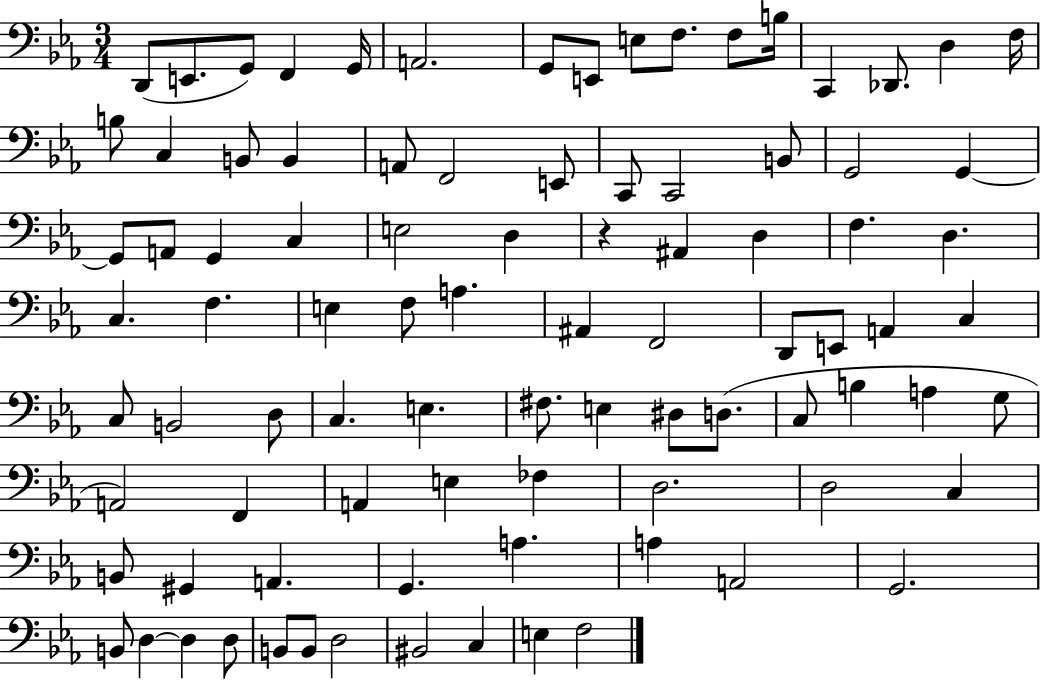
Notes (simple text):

D2/e E2/e. G2/e F2/q G2/s A2/h. G2/e E2/e E3/e F3/e. F3/e B3/s C2/q Db2/e. D3/q F3/s B3/e C3/q B2/e B2/q A2/e F2/h E2/e C2/e C2/h B2/e G2/h G2/q G2/e A2/e G2/q C3/q E3/h D3/q R/q A#2/q D3/q F3/q. D3/q. C3/q. F3/q. E3/q F3/e A3/q. A#2/q F2/h D2/e E2/e A2/q C3/q C3/e B2/h D3/e C3/q. E3/q. F#3/e. E3/q D#3/e D3/e. C3/e B3/q A3/q G3/e A2/h F2/q A2/q E3/q Fb3/q D3/h. D3/h C3/q B2/e G#2/q A2/q. G2/q. A3/q. A3/q A2/h G2/h. B2/e D3/q D3/q D3/e B2/e B2/e D3/h B#2/h C3/q E3/q F3/h